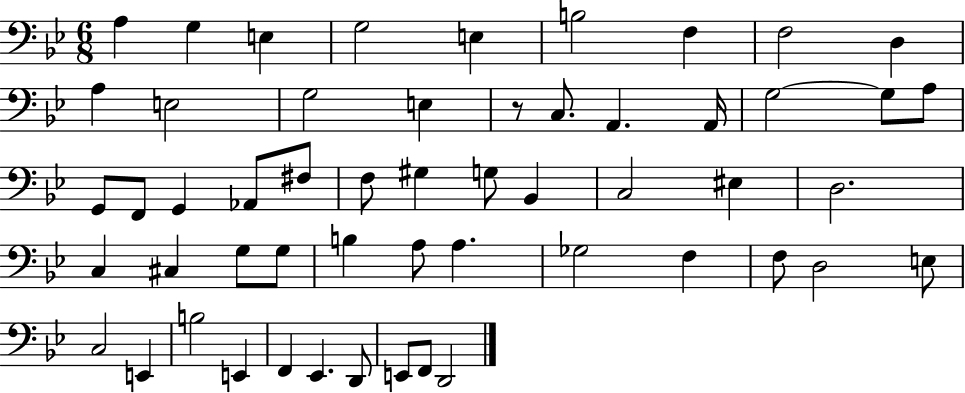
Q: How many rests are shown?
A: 1